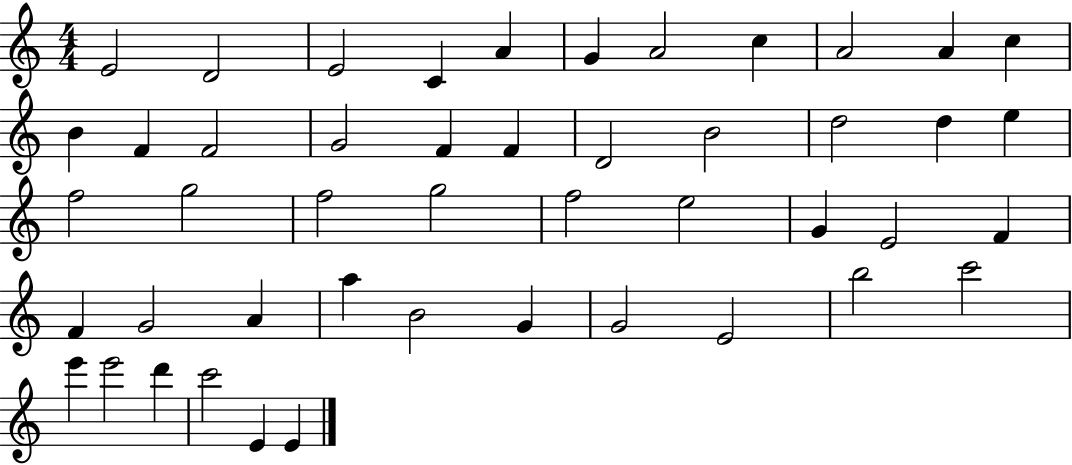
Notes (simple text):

E4/h D4/h E4/h C4/q A4/q G4/q A4/h C5/q A4/h A4/q C5/q B4/q F4/q F4/h G4/h F4/q F4/q D4/h B4/h D5/h D5/q E5/q F5/h G5/h F5/h G5/h F5/h E5/h G4/q E4/h F4/q F4/q G4/h A4/q A5/q B4/h G4/q G4/h E4/h B5/h C6/h E6/q E6/h D6/q C6/h E4/q E4/q